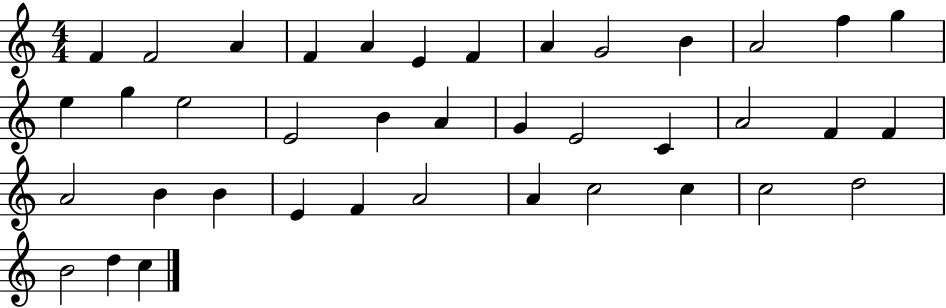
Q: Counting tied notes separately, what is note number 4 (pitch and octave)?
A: F4